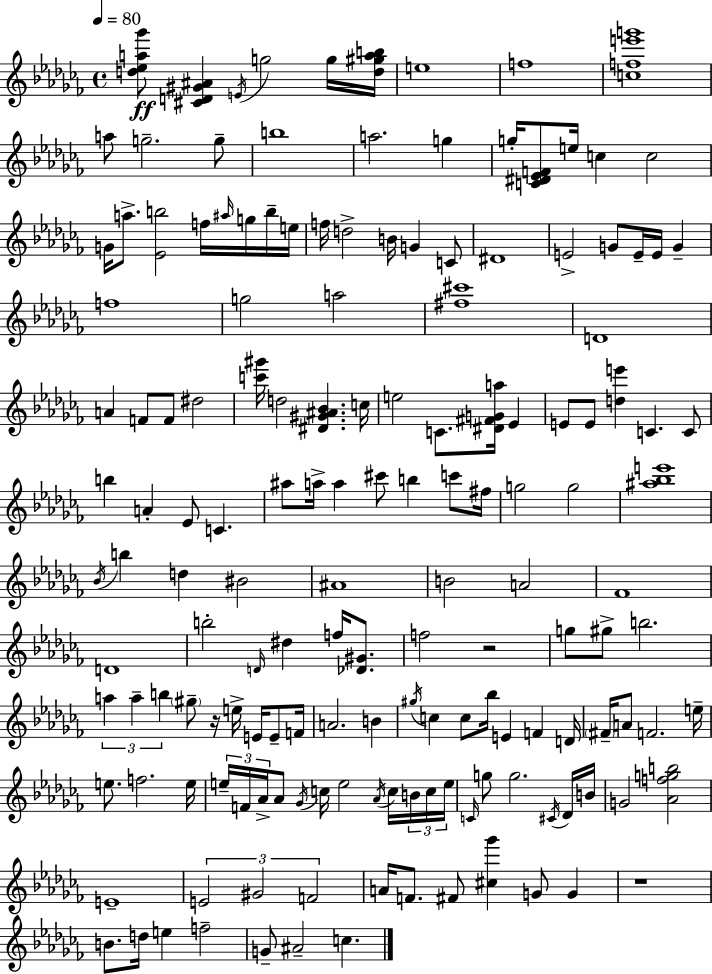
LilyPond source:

{
  \clef treble
  \time 4/4
  \defaultTimeSignature
  \key aes \minor
  \tempo 4 = 80
  <d'' ees'' a'' ges'''>8\ff <cis' d' gis' ais'>4 \acciaccatura { e'16 } g''2 g''16 <d'' gis'' a'' b''>16 | e''1 | f''1 | <c'' f'' e''' g'''>1 | \break a''8 g''2.-- g''8-- | b''1 | a''2. g''4 | g''16-. <c' dis' ees' f'>8 e''16 c''4 c''2 | \break g'16 a''8.-> <ees' b''>2 f''16 \grace { ais''16 } g''16 b''16-- e''16 | f''16 d''2-> b'16 g'4 c'8 | dis'1 | e'2-> g'8 e'16-- e'16 g'4-- | \break f''1 | g''2 a''2 | <fis'' cis'''>1 | d'1 | \break a'4 f'8 f'8 dis''2 | <c''' gis'''>16 d''2 <dis' gis' ais' bes'>4. c''16 | e''2 c'8. <dis' fis' g' a''>16 ees'4 | e'8 e'8 <d'' e'''>4 c'4. c'8 | \break b''4 a'4-. ees'8 c'4. | ais''8 a''16-> a''4 cis'''8 b''4 c'''8 fis''16 | g''2 g''2 | <ais'' bes'' e'''>1 | \break \acciaccatura { bes'16 } b''4 d''4 bis'2 | ais'1 | b'2 a'2 | fes'1 | \break d'1 | b''2-. \grace { d'16 } dis''4 f''16 <des' gis'>8. | f''2 r2 | g''8 gis''8-> b''2. | \break \tuplet 3/2 { a''4 a''4-- b''4 } \parenthesize gis''8-- r16 e''16-> e'16 e'8-- f'16 | a'2. b'4 | \acciaccatura { gis''16 } c''4 c''8 bes''16 e'4 f'4 d'16 | \parenthesize fis'16-- a'8 f'2. e''16-- | \break e''8. f''2. e''16 | \tuplet 3/2 { e''16-- f'16 aes'16-> } aes'8 \acciaccatura { ges'16 } c''16 e''2 \acciaccatura { aes'16 } c''16 \tuplet 3/2 { b'16 c''16 e''16 } | \grace { c'16 } g''8 g''2. \acciaccatura { cis'16 } des'16 b'16 | g'2 <aes' f'' g'' b''>2 | \break e'1-- | \tuplet 3/2 { e'2 gis'2 f'2 } | a'16 f'8. fis'8 <cis'' ges'''>4 g'8 g'4 | r1 | \break b'8. d''16 e''4 f''2-- | g'8-- ais'2-- c''4. | \bar "|."
}